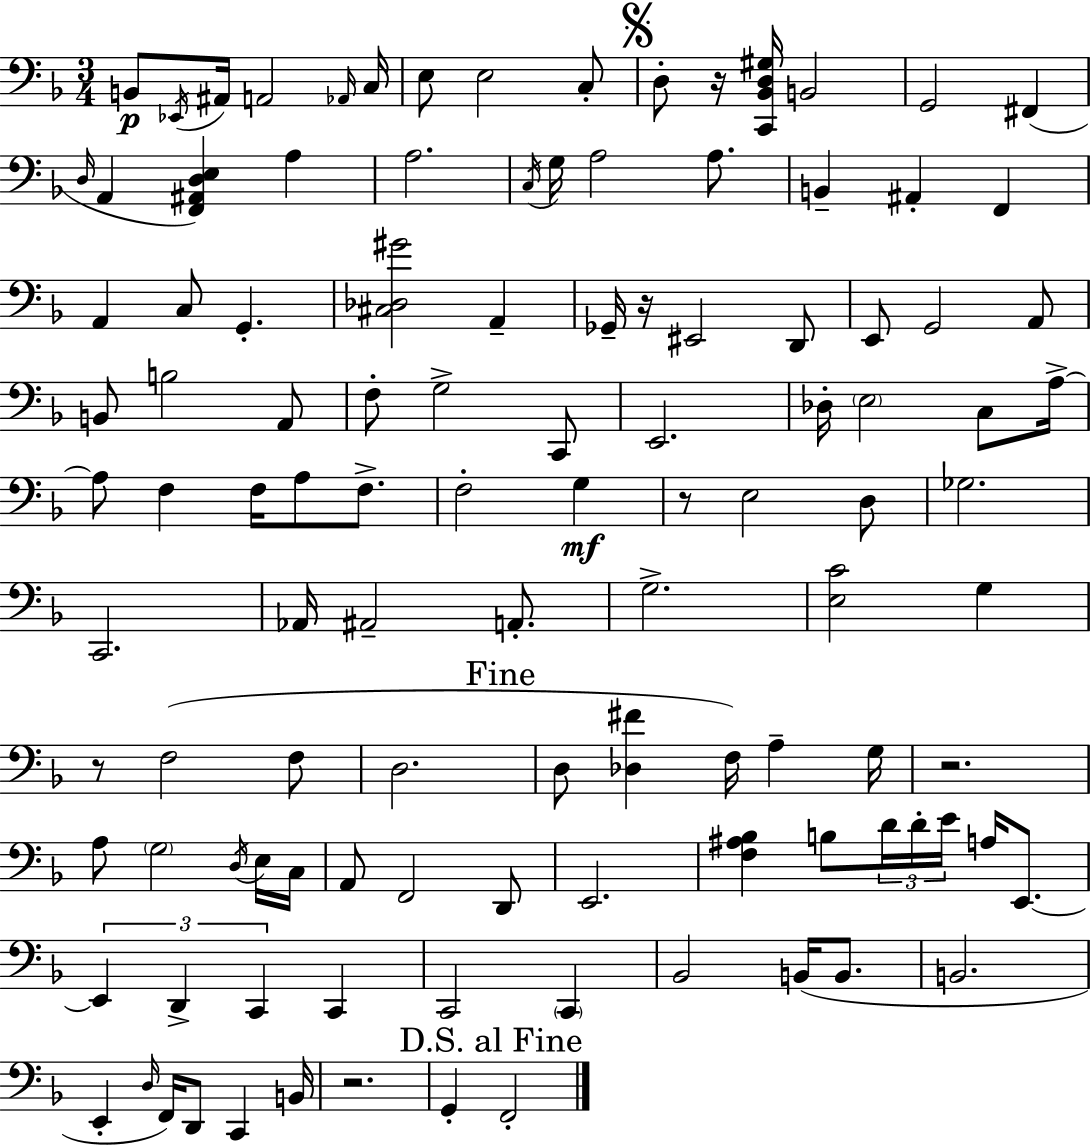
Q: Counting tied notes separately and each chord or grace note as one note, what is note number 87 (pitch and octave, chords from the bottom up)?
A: E4